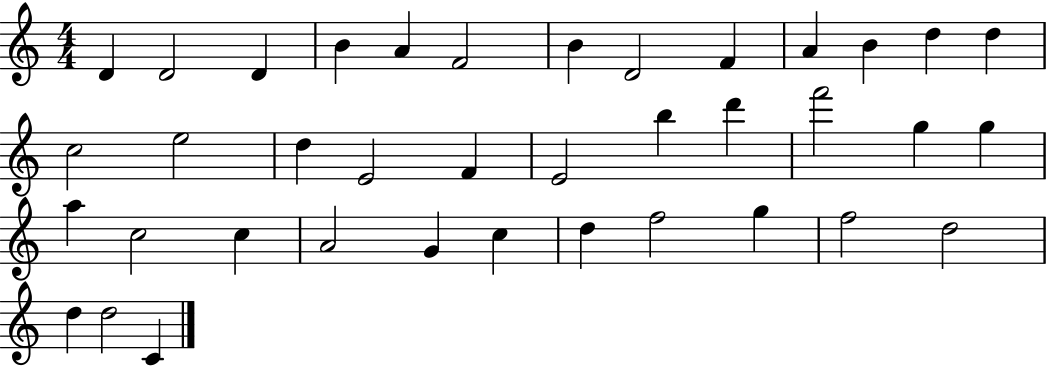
X:1
T:
M:4/4
L:1/8
K:C
D2 D4 D2 | B2 A2 F4 | B2 D4 F2 | A2 B2 d2 d2 |
c4 e4 | d2 E4 F2 | E4 b2 d'2 | f'4 g2 g2 |
a2 c4 c2 | A4 G2 c2 | d2 f4 g2 | f4 d4 |
d2 d4 C2 |]